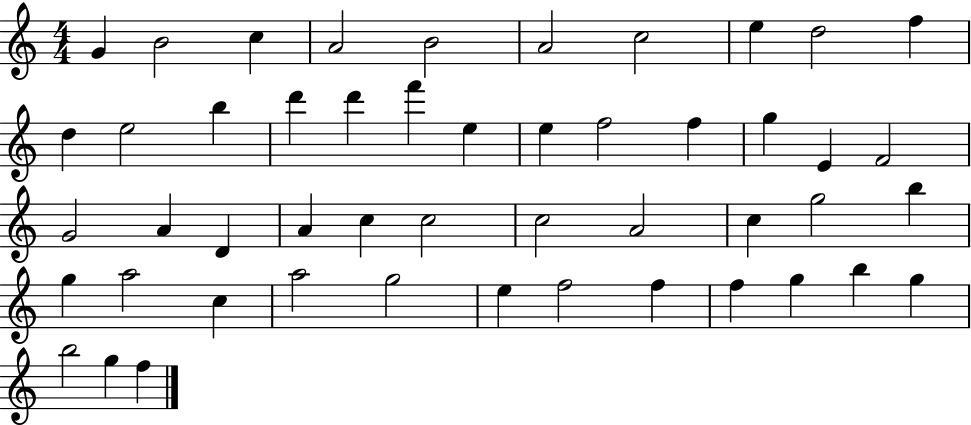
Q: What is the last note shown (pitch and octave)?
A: F5